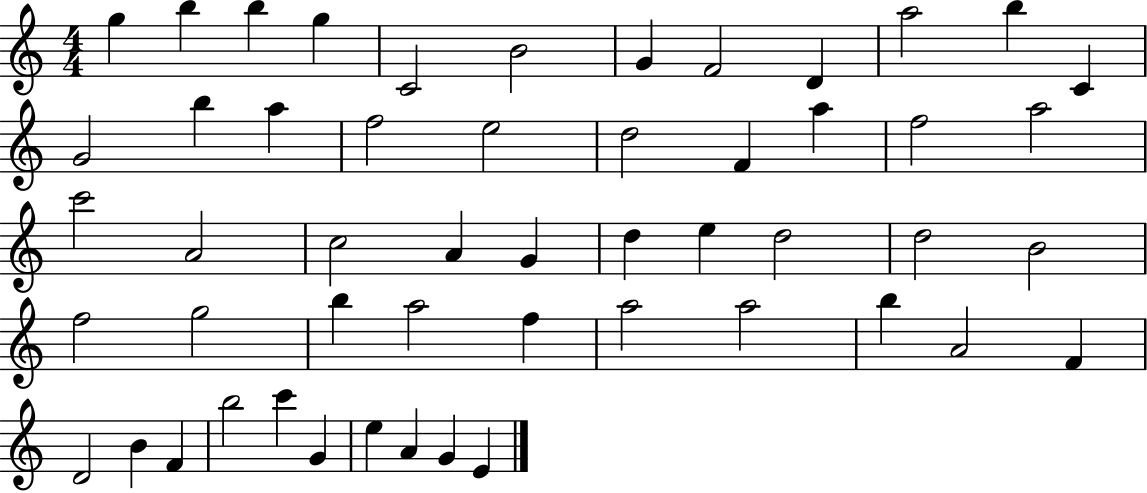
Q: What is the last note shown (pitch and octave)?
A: E4